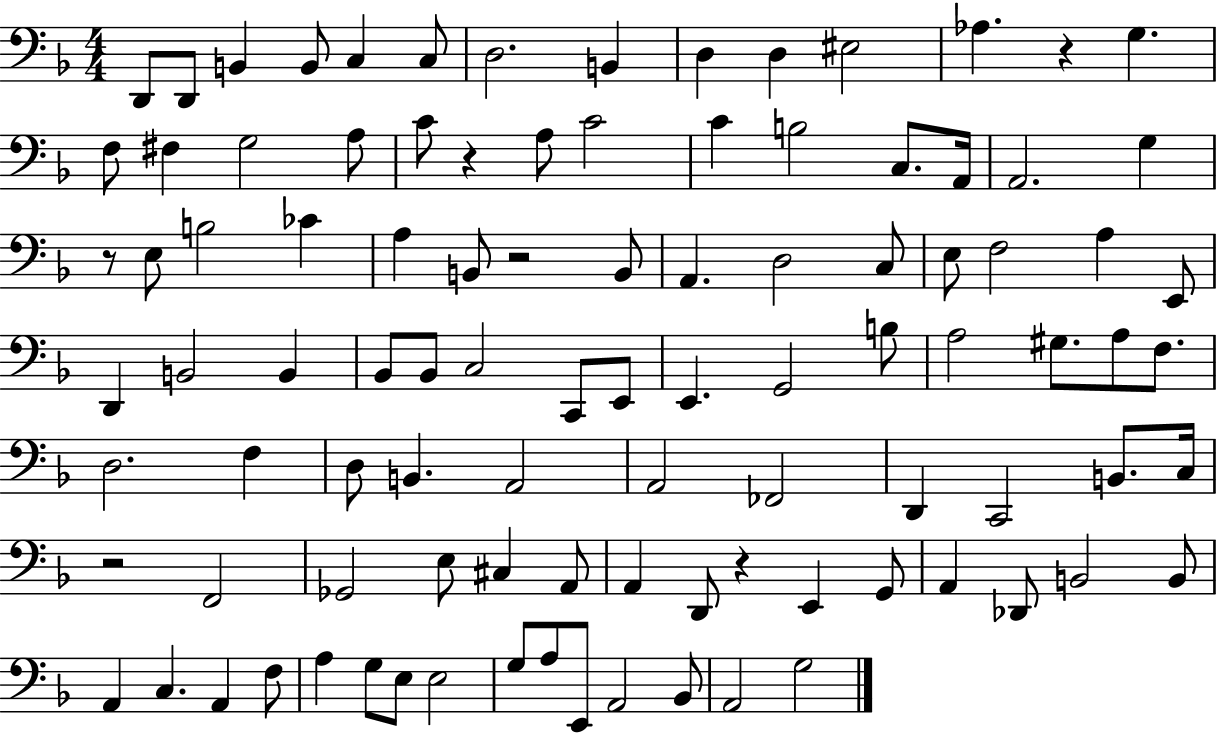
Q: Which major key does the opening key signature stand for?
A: F major